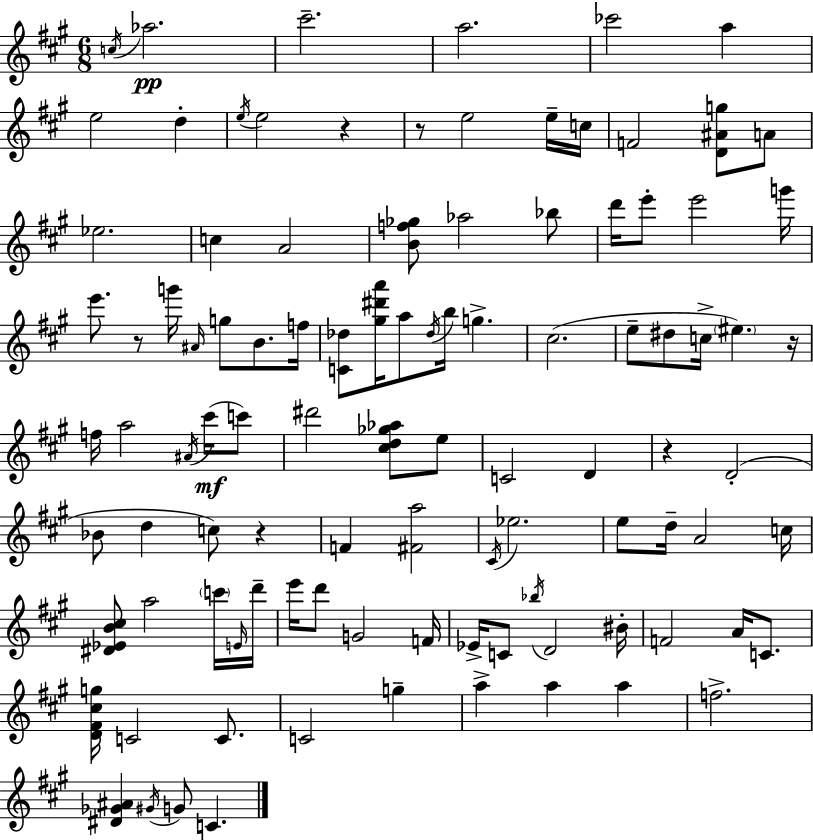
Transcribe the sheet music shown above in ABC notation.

X:1
T:
M:6/8
L:1/8
K:A
{/=c/2} !pp!_a6 | !tenuto!c'6 | a6 | _c'4 a2 |
e4 .d2 | {/e/2} e4 z2 | z e4 !tenuto!e/2 =c/2 | =F4 [D^A=g] =A |
_e6 | =c2 A4 | [B=f_g] _a4 _b | d'/2 .e' e'4 =g'/2 |
e'3/2 z =g'/2 {^A/2} =g B3/2 =f/2 | [=C_d] [g^d'a']/2 a {/_d/2} b/2 !accent!=g3 | (c6 | !tenuto!e ^d !accent!=c/2 ^e3) z/2 |
=f/2 a4 {/^A/2} (!mf!c'/2 =c') | ^d'4 [c=d_g_a] e | =C4 D2 | z2 (.D4 |
_B d2 =c) z2 | =F2 [^Fa]4 | {/C/2} _e6 | e !tenuto!d/2 A4 =c/2 |
[^D_EBc] a4 =c'/2 {=E/2} !tenuto!=d'/2 | e'/2 d' =G4 =F/2 | !accent!_E/2 =C {/_b/2} D4 .^B/2 | =F4 A/2 =C3/2 |
[DFc=g]/2 =C4 =C3/2 | =C4 !tenuto!=g2 | !accent!a2 a2 a2 | !accent!=f6 |
[^D_G^A]2 {/^G/2} =G =C3 |]